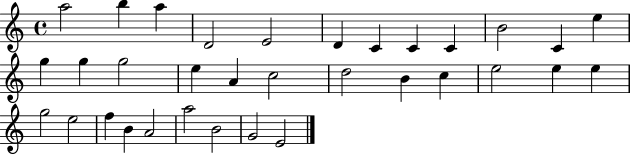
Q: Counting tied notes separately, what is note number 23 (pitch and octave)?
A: E5